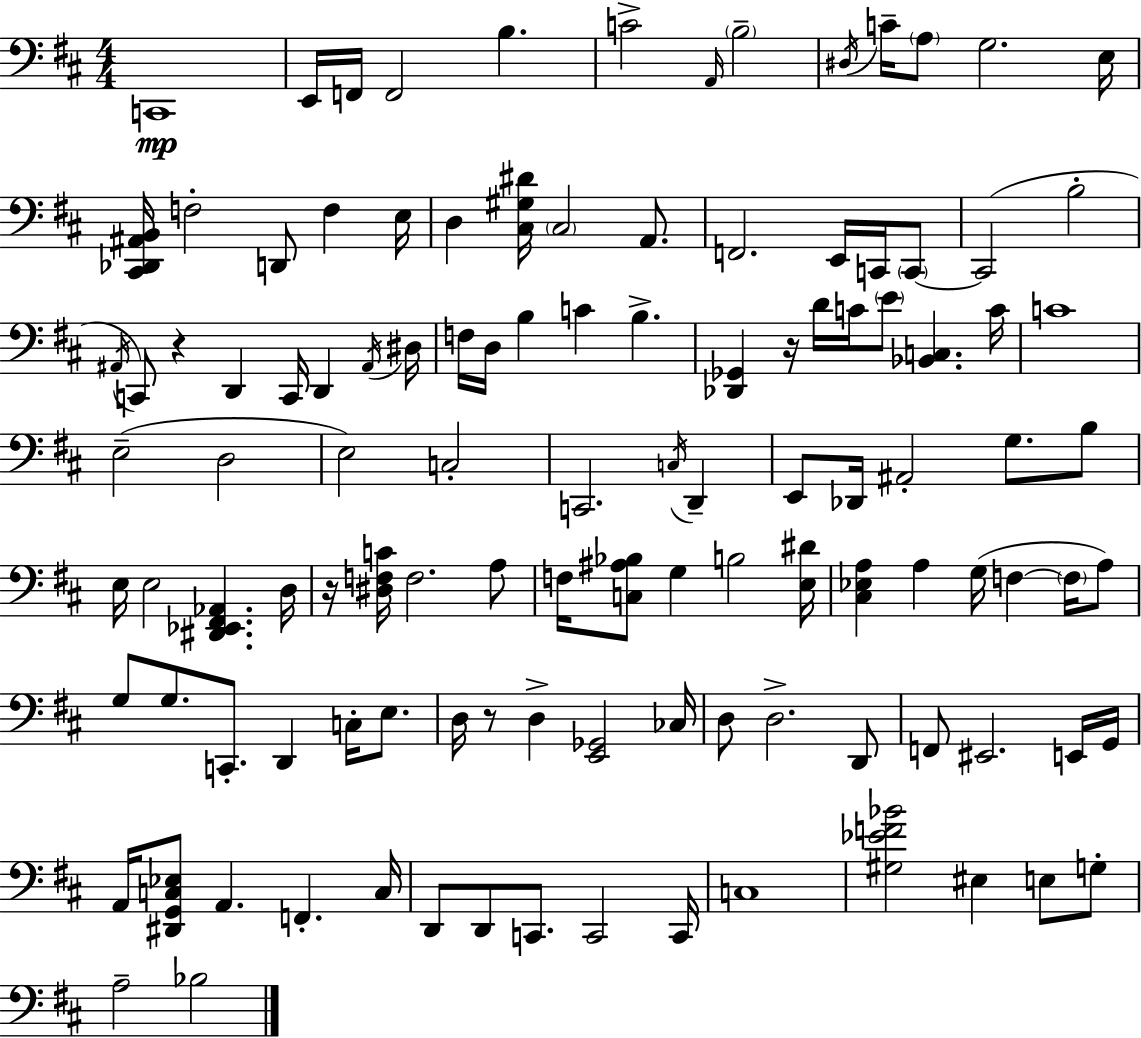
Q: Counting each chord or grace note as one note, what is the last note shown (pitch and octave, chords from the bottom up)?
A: Bb3